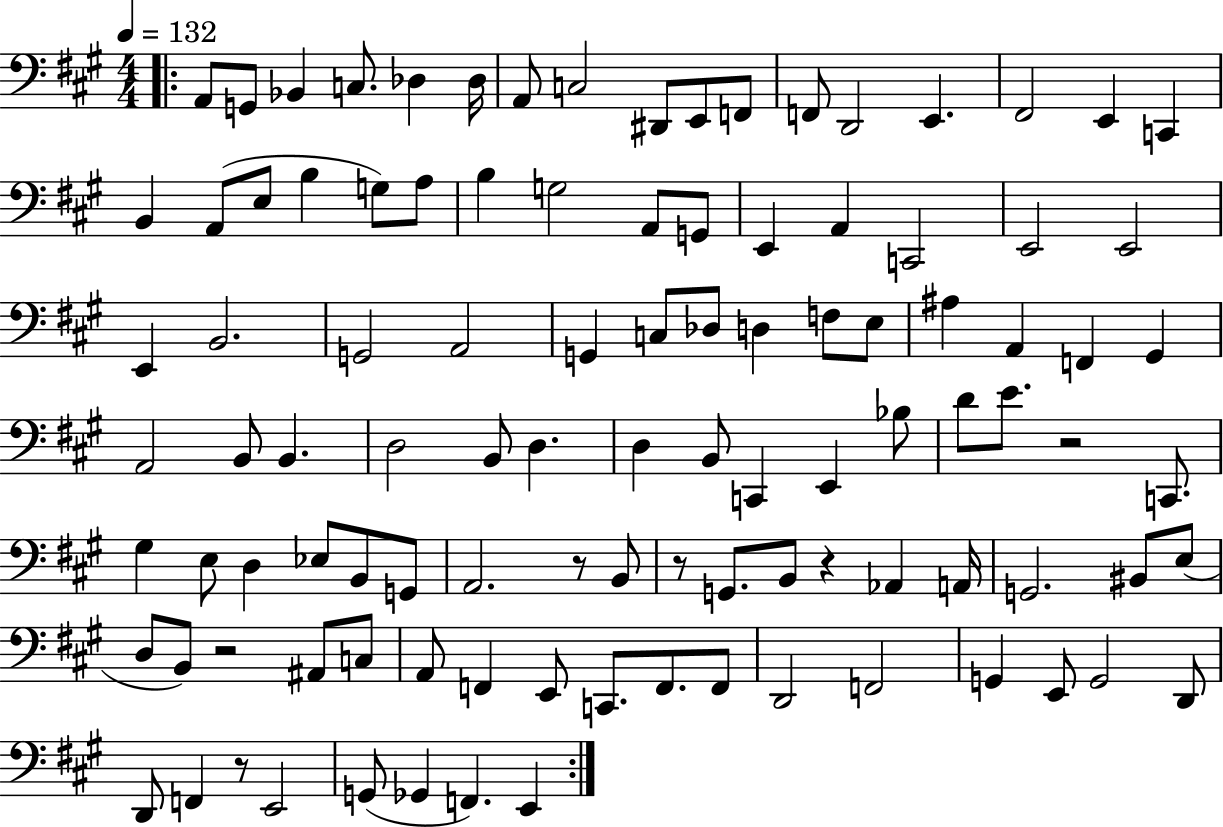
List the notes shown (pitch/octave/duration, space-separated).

A2/e G2/e Bb2/q C3/e. Db3/q Db3/s A2/e C3/h D#2/e E2/e F2/e F2/e D2/h E2/q. F#2/h E2/q C2/q B2/q A2/e E3/e B3/q G3/e A3/e B3/q G3/h A2/e G2/e E2/q A2/q C2/h E2/h E2/h E2/q B2/h. G2/h A2/h G2/q C3/e Db3/e D3/q F3/e E3/e A#3/q A2/q F2/q G#2/q A2/h B2/e B2/q. D3/h B2/e D3/q. D3/q B2/e C2/q E2/q Bb3/e D4/e E4/e. R/h C2/e. G#3/q E3/e D3/q Eb3/e B2/e G2/e A2/h. R/e B2/e R/e G2/e. B2/e R/q Ab2/q A2/s G2/h. B#2/e E3/e D3/e B2/e R/h A#2/e C3/e A2/e F2/q E2/e C2/e. F2/e. F2/e D2/h F2/h G2/q E2/e G2/h D2/e D2/e F2/q R/e E2/h G2/e Gb2/q F2/q. E2/q